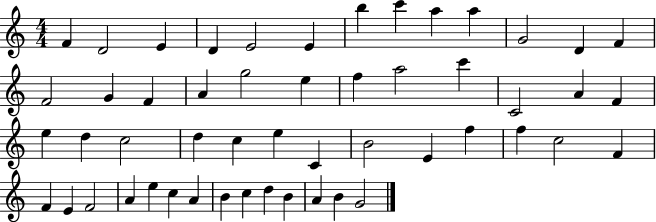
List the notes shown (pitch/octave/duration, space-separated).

F4/q D4/h E4/q D4/q E4/h E4/q B5/q C6/q A5/q A5/q G4/h D4/q F4/q F4/h G4/q F4/q A4/q G5/h E5/q F5/q A5/h C6/q C4/h A4/q F4/q E5/q D5/q C5/h D5/q C5/q E5/q C4/q B4/h E4/q F5/q F5/q C5/h F4/q F4/q E4/q F4/h A4/q E5/q C5/q A4/q B4/q C5/q D5/q B4/q A4/q B4/q G4/h